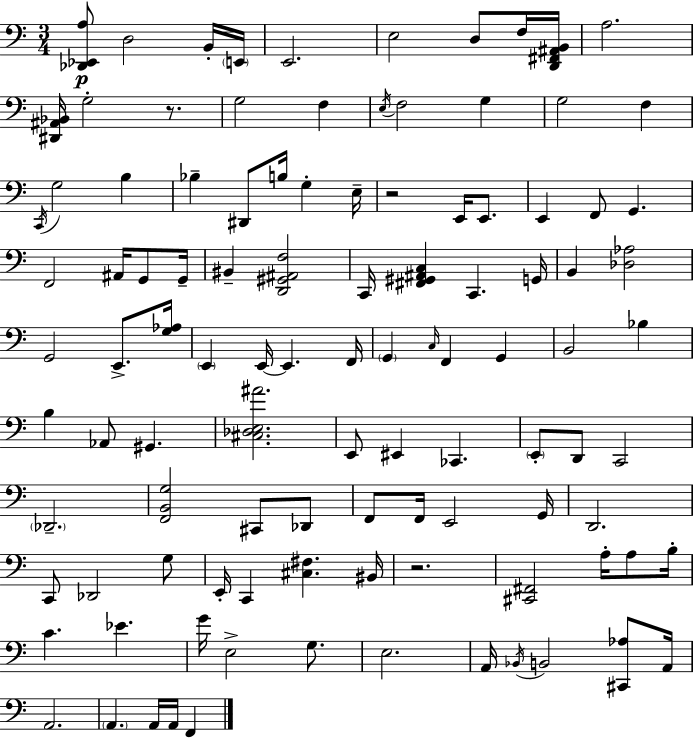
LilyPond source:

{
  \clef bass
  \numericTimeSignature
  \time 3/4
  \key a \minor
  <des, ees, a>8\p d2 b,16-. \parenthesize e,16 | e,2. | e2 d8 f16 <d, fis, ais, b,>16 | a2. | \break <dis, ais, bes,>16 g2-. r8. | g2 f4 | \acciaccatura { e16 } f2 g4 | g2 f4 | \break \acciaccatura { c,16 } g2 b4 | bes4-- dis,8 b16 g4-. e16-- | r2 e,16 e,8. | e,4 f,8 g,4. | \break f,2 ais,16 g,8 g,16-- | bis,4-- <d, gis, ais, f>2 | c,16 <fis, gis, ais, c>4 c,4. g,16 | b,4 <des aes>2 | \break g,2 e,8.-> <g aes>16 | \parenthesize e,4 e,16~ e,4. f,16 | \parenthesize g,4 \grace { c16 } f,4 g,4 | b,2 bes4 | \break b4 aes,8 gis,4. | <cis des e ais'>2. | e,8 eis,4 ces,4. | \parenthesize e,8-. d,8 c,2 | \break \parenthesize des,2.-- | <f, b, g>2 cis,8 des,8 | f,8 f,16 e,2 g,16 | d,2. | \break c,8 des,2 g8 | e,16-. c,4 <cis fis>4. bis,16 | r2. | <cis, fis,>2 a16-. a8 b16-. | \break c'4. ees'4. | g'16 e2-> g8. | e2. | a,16 \acciaccatura { bes,16 } b,2 <cis, aes>8 a,16 | \break a,2. | \parenthesize a,4. a,16 a,16 f,4 | \bar "|."
}